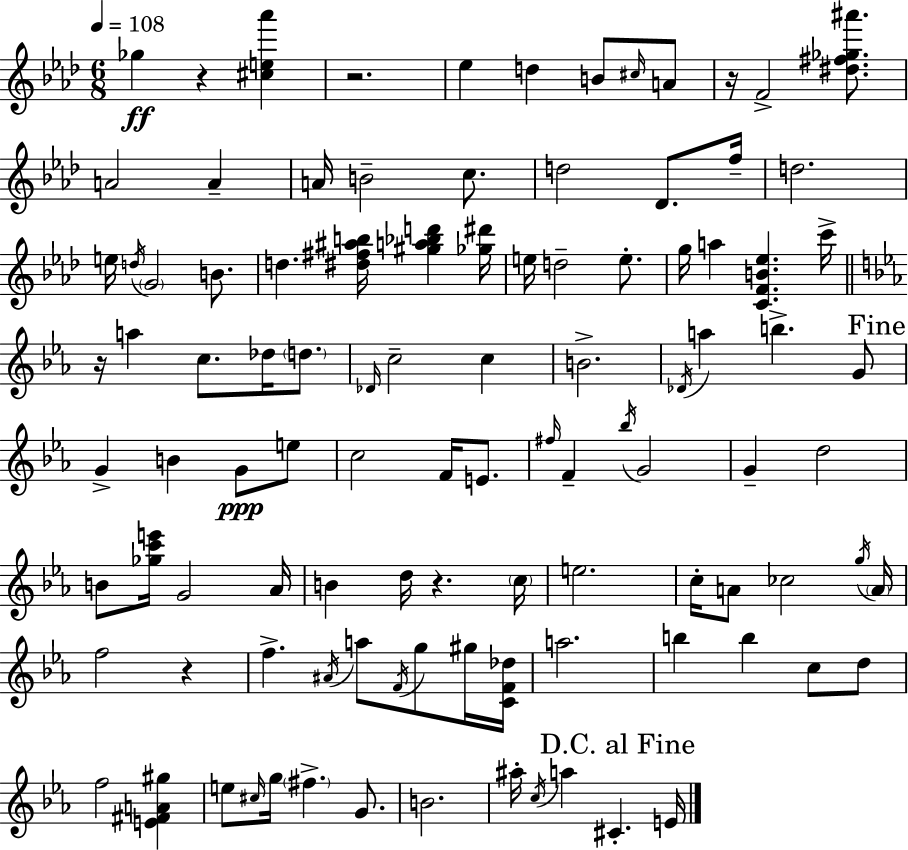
X:1
T:
M:6/8
L:1/8
Q:1/4=108
K:Fm
!ff!_g2 z2 [^c=ea']2 | z6 | e2 =d2 =B {^c/2} =A | z/2 !accent!F4 [^d^f_g^a']3/2 |
=A4 !tenuto!=A2 | =A/2 !tenuto!=B4 c3/2 | =d4 _D3/2 !tenuto!f/2 | =d6 |
=e/2 {/=d/2} G4 =B3/2 | =d3 [^d^f^a=b]/2 [^g=a_b=d']2 [_g^d']/2 | =e/2 !tenuto!=d4 .=e3/2 | g/2 =a2 [CF=Be]3 !accent!c'/2 ||
K:Eb
z/2 =a2 c3/2 _d/2 =d3/2 | {_D/2} !tenuto!c4 c2 | !accent!=B6 | {/_D/2} =a2 !accent!=b3 G "^Fine"|
!accent!G2 =B2 !ppp!G =e | c4 F/2 =E3/2 | {^f/2} !tenuto!=F2 {/b/2} G4 | !tenuto!G2 d4 |
=B [_gc'=e']/2 =G4 A/2 | =B2 d/2 z3 c/2 | =e6 | .c/2 =A _c4 {/g/2} =A/2 |
f4 z2 | !accent!f3 {/^A/2} =a {/F/2} g ^g/2 [CF_d]/2 | =a6 | =b2 =b2 c d |
f4 [=E^F=A^g]2 | =e {^c/2} g/2 !accent!^f3 G3/2 | =B6 | .^a/2 {/c/2} =a2 .^C3 =E/2 "^D.C. al Fine"|]